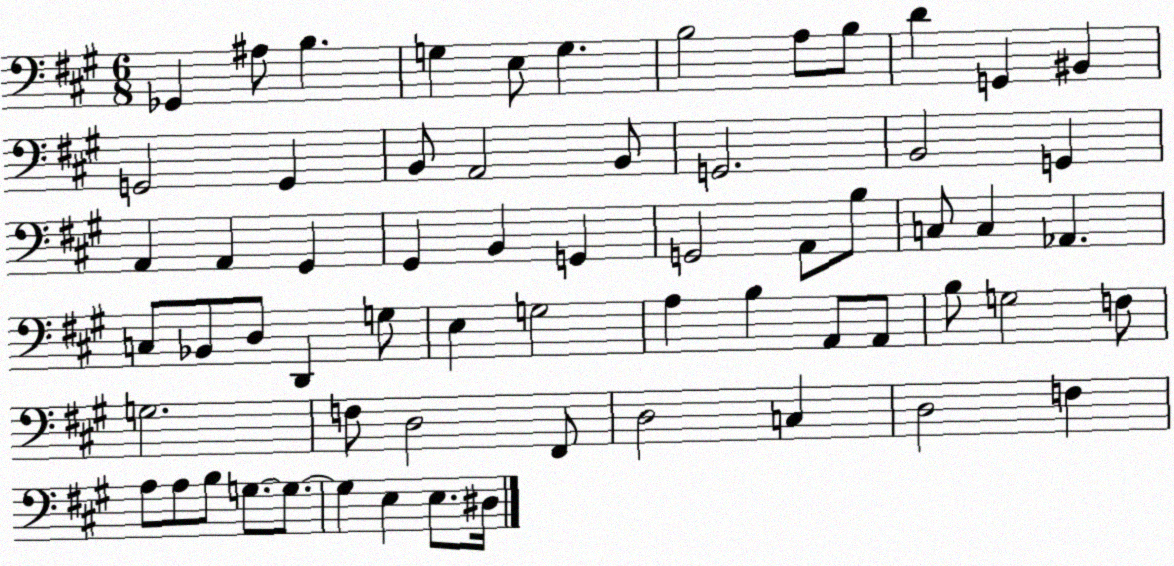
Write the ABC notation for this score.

X:1
T:
M:6/8
L:1/8
K:A clef=bass
_G,,2 ^A, B,3 | =G,2 E, =G,3 | B,4 A, B, | D2 =G,,2 ^B,,2 |
=G,,4 =G,,2 | B,, A,,4 B,, | =G,,6 | B,,4 =G,,2 |
A,,2 A,,2 G,,2 | G,,2 B,,2 =G,,2 | =G,,4 A,, B, | =C, =C,2 _A,,3 |
=C, _B,, D, D,,2 =G, | E,2 =G,4 | A,2 B,2 A,, A,, | B, =G,4 =F, |
=G,6 | =F, D,4 ^F,, | D,4 =C,2 | D,4 =F,2 |
A, A, B, =G,3/2- =G,3/2- | =G,2 E,2 E,3/2 ^D,/2 |]